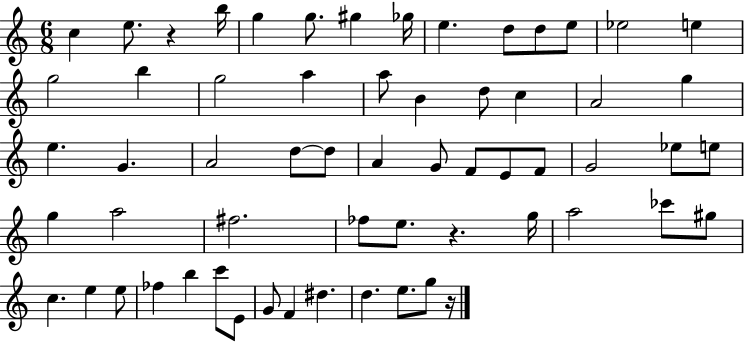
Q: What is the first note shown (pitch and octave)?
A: C5